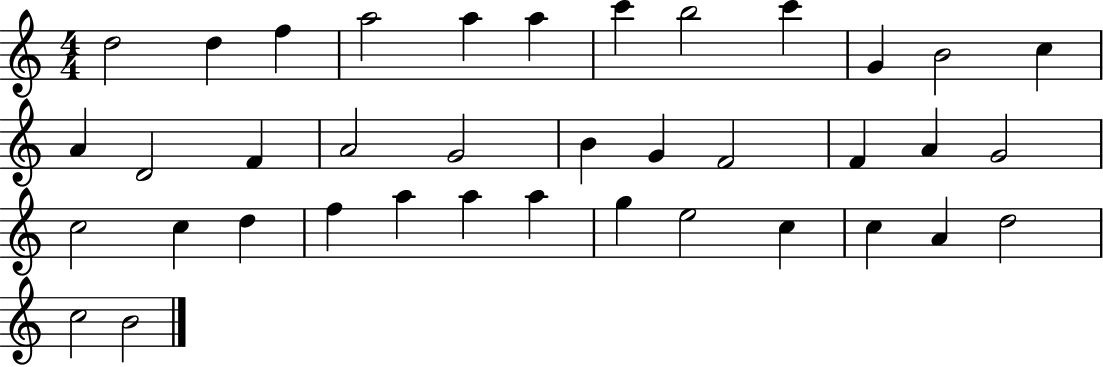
X:1
T:
M:4/4
L:1/8
K:C
d4 d2 f2 | a4 a2 a2 | c'2 b4 c'2 | G2 B4 c2 |
A2 D4 F2 | A4 G4 | B2 G2 F4 | F2 A2 G4 |
c4 c2 d2 | f2 a2 a2 a2 | g2 e4 c2 | c2 A2 d4 |
c4 B4 |]